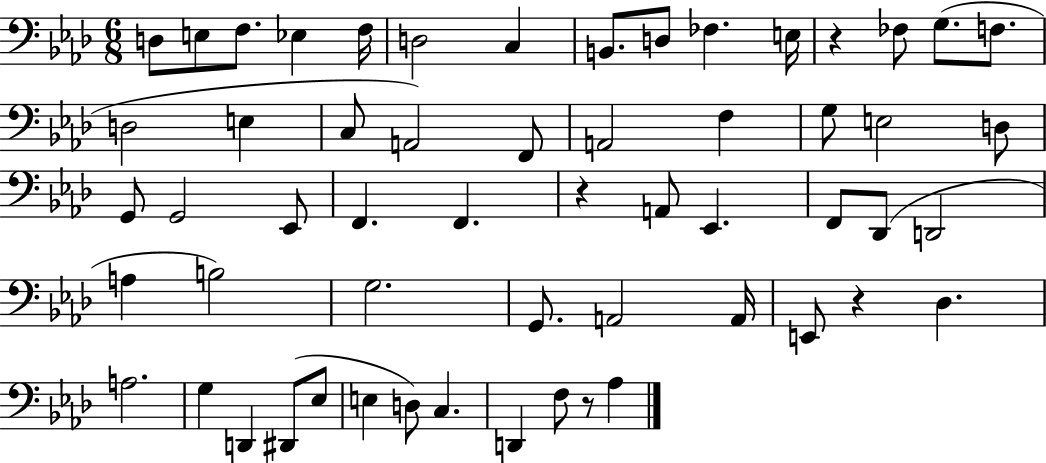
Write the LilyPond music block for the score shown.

{
  \clef bass
  \numericTimeSignature
  \time 6/8
  \key aes \major
  d8 e8 f8. ees4 f16 | d2 c4 | b,8. d8 fes4. e16 | r4 fes8 g8.( f8. | \break d2 e4 | c8 a,2) f,8 | a,2 f4 | g8 e2 d8 | \break g,8 g,2 ees,8 | f,4. f,4. | r4 a,8 ees,4. | f,8 des,8( d,2 | \break a4 b2) | g2. | g,8. a,2 a,16 | e,8 r4 des4. | \break a2. | g4 d,4 dis,8( ees8 | e4 d8) c4. | d,4 f8 r8 aes4 | \break \bar "|."
}